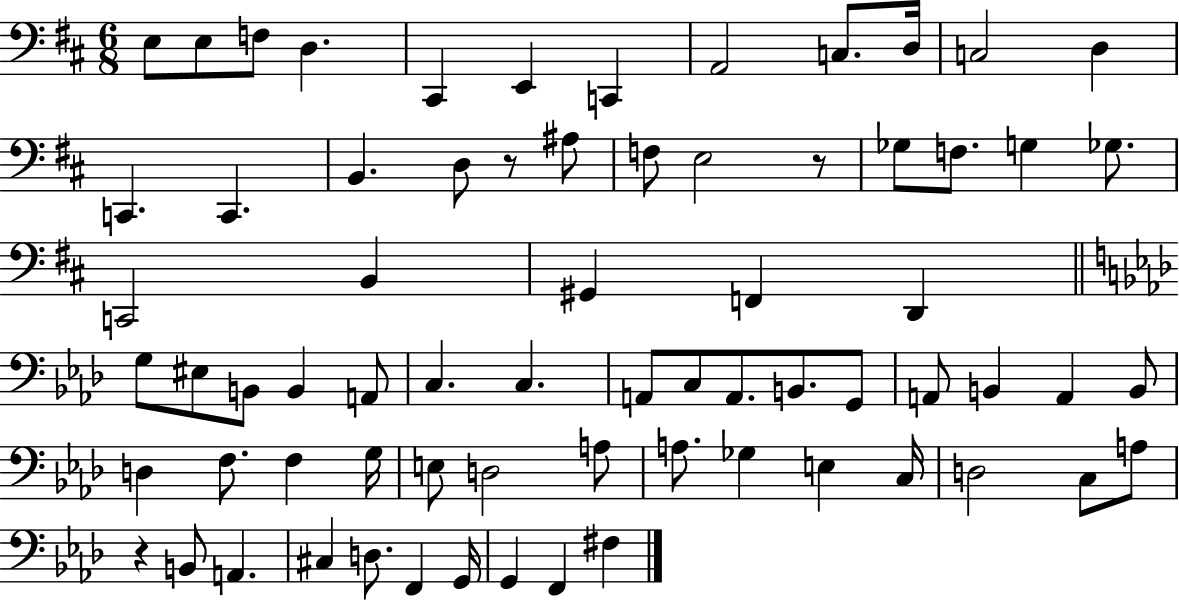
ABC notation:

X:1
T:
M:6/8
L:1/8
K:D clef=bass
E, E, =F, D,3 | C,,2 E,,2 =C,,2 | A,,4 =C,3/2 D,/2 | =C,4 D,2 |
=C,,3 =C,,3 | B,,3 D, z ^A, | =F, E,4 z | _G, =F,3/2 =G,2 _G,3/2 |
=C,,4 B,,2 | ^G,,2 =F,,2 D,,2 ||
K:Ab clef=bass
G, ^E, =B,, =B,,2 =A,, | C,3 C,3 | =A,, C, =A,,3/2 =B,,3/2 G,, | =A,, =B,,2 =A,,2 =B,, |
=D,2 F,3/2 F,2 G,/2 | =E, =D,4 =A, | =A,3/2 _G,2 =E,2 C,/2 | =D,4 C, =A, |
z2 =B,, =A,,3 | ^C,2 =D,3/2 F,,2 G,,/2 | G,,2 F,,2 ^F,2 |]